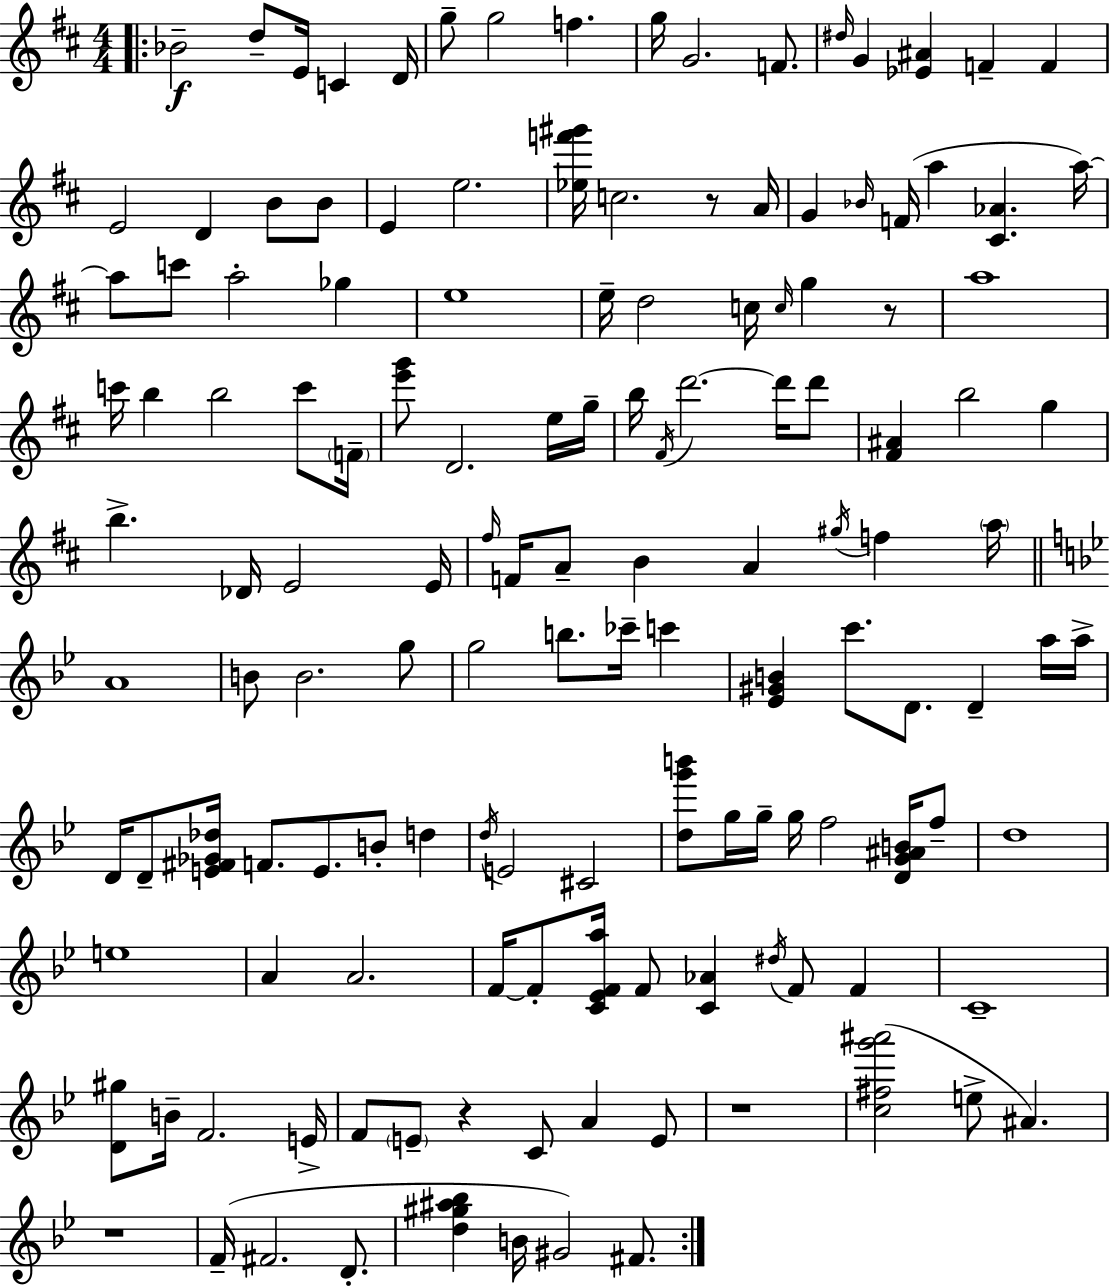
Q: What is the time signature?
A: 4/4